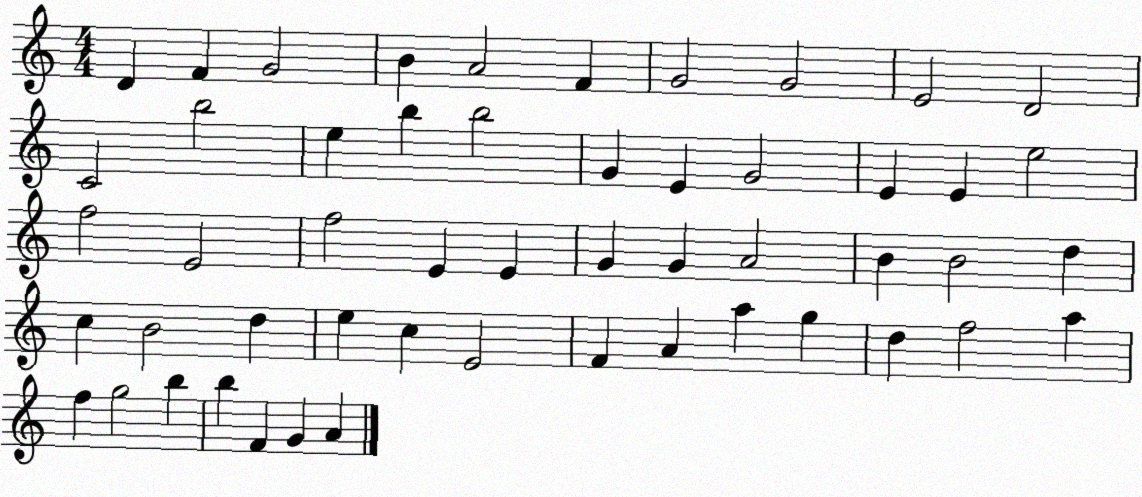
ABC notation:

X:1
T:
M:4/4
L:1/8
K:C
D2 F2 G4 | B2 A4 F2 | G4 G4 | E4 D4 |
C4 b4 | e2 b2 b4 | G2 E2 G4 | E2 E2 e4 |
f4 E4 | f4 E2 E2 | G2 G2 A4 | B2 B4 d2 |
c2 B4 d2 | e2 c2 E4 | F2 A2 a2 g2 | d2 f4 a2 |
f2 g4 b2 | b2 F2 G2 A2 |]